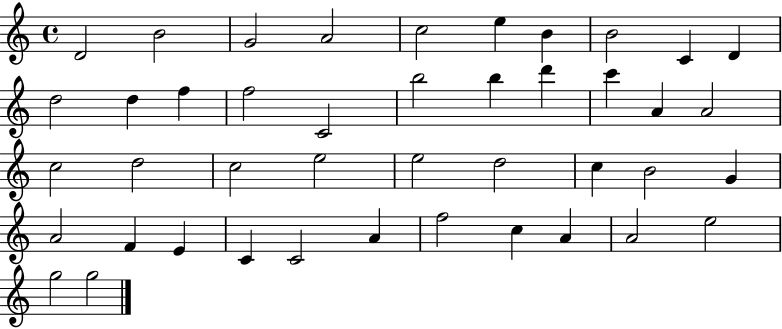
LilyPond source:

{
  \clef treble
  \time 4/4
  \defaultTimeSignature
  \key c \major
  d'2 b'2 | g'2 a'2 | c''2 e''4 b'4 | b'2 c'4 d'4 | \break d''2 d''4 f''4 | f''2 c'2 | b''2 b''4 d'''4 | c'''4 a'4 a'2 | \break c''2 d''2 | c''2 e''2 | e''2 d''2 | c''4 b'2 g'4 | \break a'2 f'4 e'4 | c'4 c'2 a'4 | f''2 c''4 a'4 | a'2 e''2 | \break g''2 g''2 | \bar "|."
}